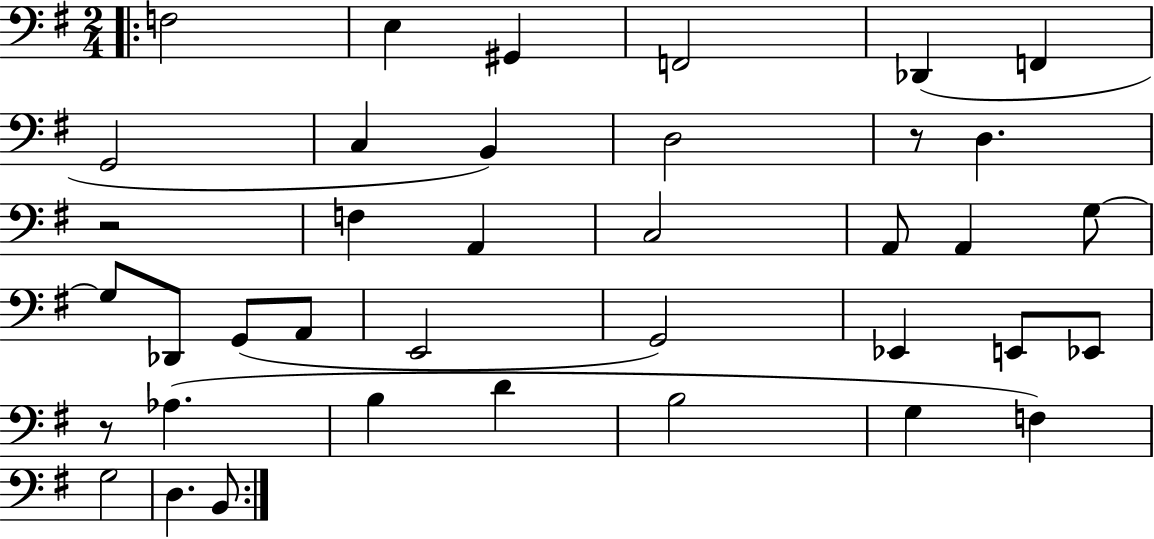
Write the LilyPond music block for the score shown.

{
  \clef bass
  \numericTimeSignature
  \time 2/4
  \key g \major
  \repeat volta 2 { \bar ".|:" f2 | e4 gis,4 | f,2 | des,4( f,4 | \break g,2 | c4 b,4) | d2 | r8 d4. | \break r2 | f4 a,4 | c2 | a,8 a,4 g8~ | \break g8 des,8 g,8( a,8 | e,2 | g,2) | ees,4 e,8 ees,8 | \break r8 aes4.( | b4 d'4 | b2 | g4 f4) | \break g2 | d4. b,8 | }
}